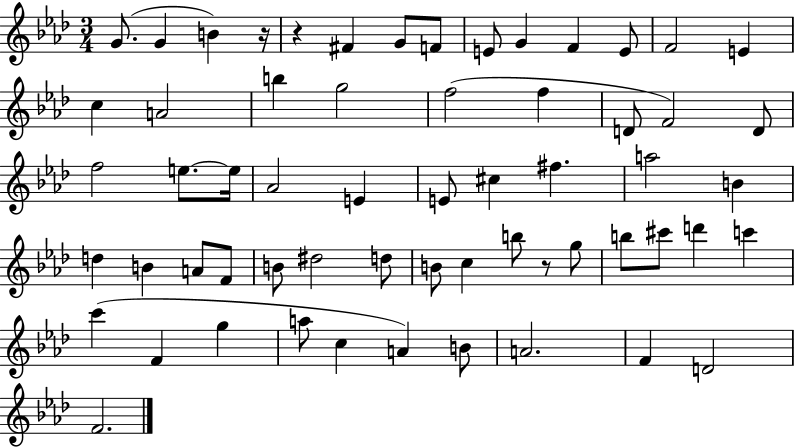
G4/e. G4/q B4/q R/s R/q F#4/q G4/e F4/e E4/e G4/q F4/q E4/e F4/h E4/q C5/q A4/h B5/q G5/h F5/h F5/q D4/e F4/h D4/e F5/h E5/e. E5/s Ab4/h E4/q E4/e C#5/q F#5/q. A5/h B4/q D5/q B4/q A4/e F4/e B4/e D#5/h D5/e B4/e C5/q B5/e R/e G5/e B5/e C#6/e D6/q C6/q C6/q F4/q G5/q A5/e C5/q A4/q B4/e A4/h. F4/q D4/h F4/h.